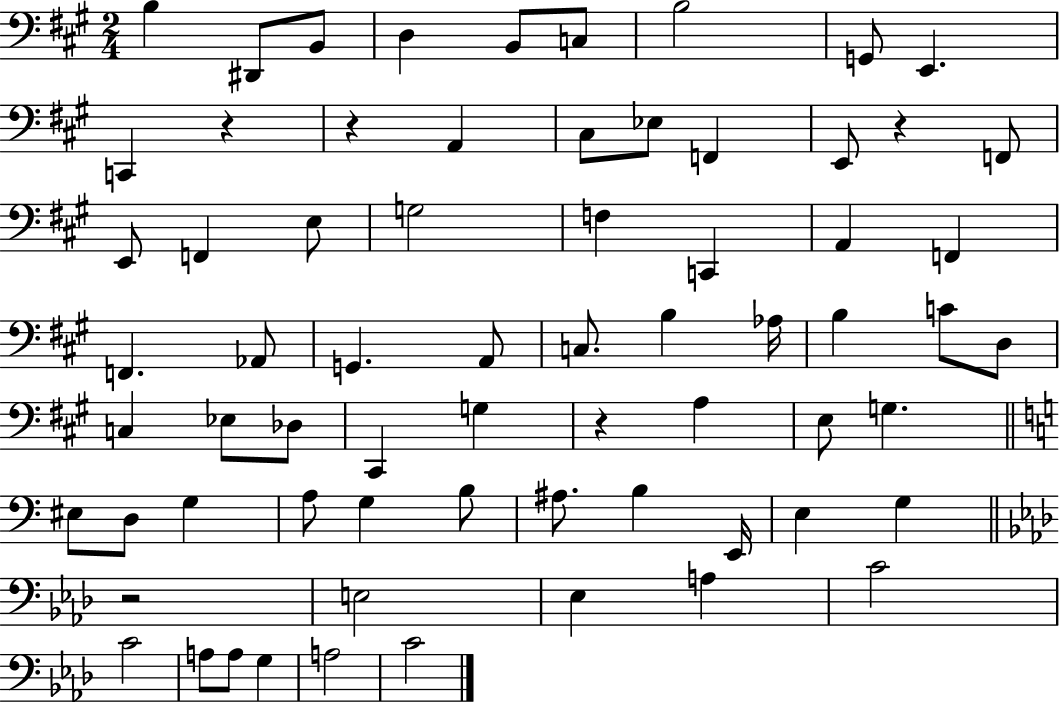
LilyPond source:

{
  \clef bass
  \numericTimeSignature
  \time 2/4
  \key a \major
  b4 dis,8 b,8 | d4 b,8 c8 | b2 | g,8 e,4. | \break c,4 r4 | r4 a,4 | cis8 ees8 f,4 | e,8 r4 f,8 | \break e,8 f,4 e8 | g2 | f4 c,4 | a,4 f,4 | \break f,4. aes,8 | g,4. a,8 | c8. b4 aes16 | b4 c'8 d8 | \break c4 ees8 des8 | cis,4 g4 | r4 a4 | e8 g4. | \break \bar "||" \break \key c \major eis8 d8 g4 | a8 g4 b8 | ais8. b4 e,16 | e4 g4 | \break \bar "||" \break \key aes \major r2 | e2 | ees4 a4 | c'2 | \break c'2 | a8 a8 g4 | a2 | c'2 | \break \bar "|."
}